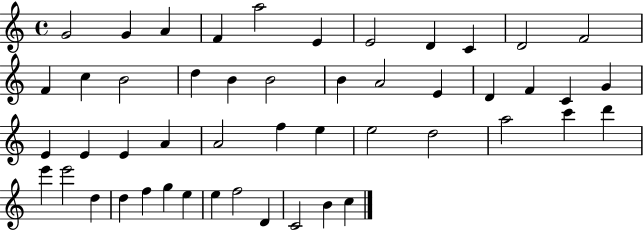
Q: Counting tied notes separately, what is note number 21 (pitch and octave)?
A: D4